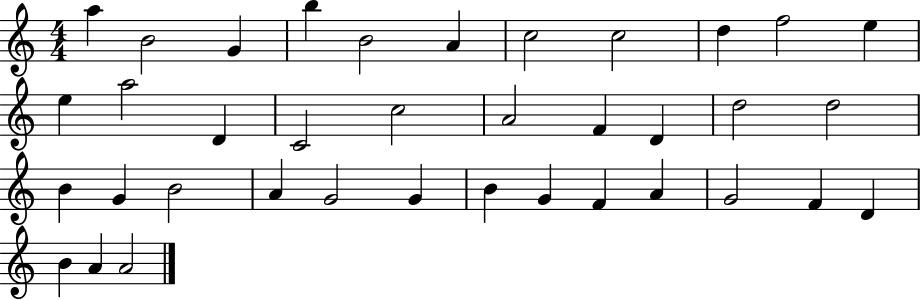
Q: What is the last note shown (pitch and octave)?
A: A4